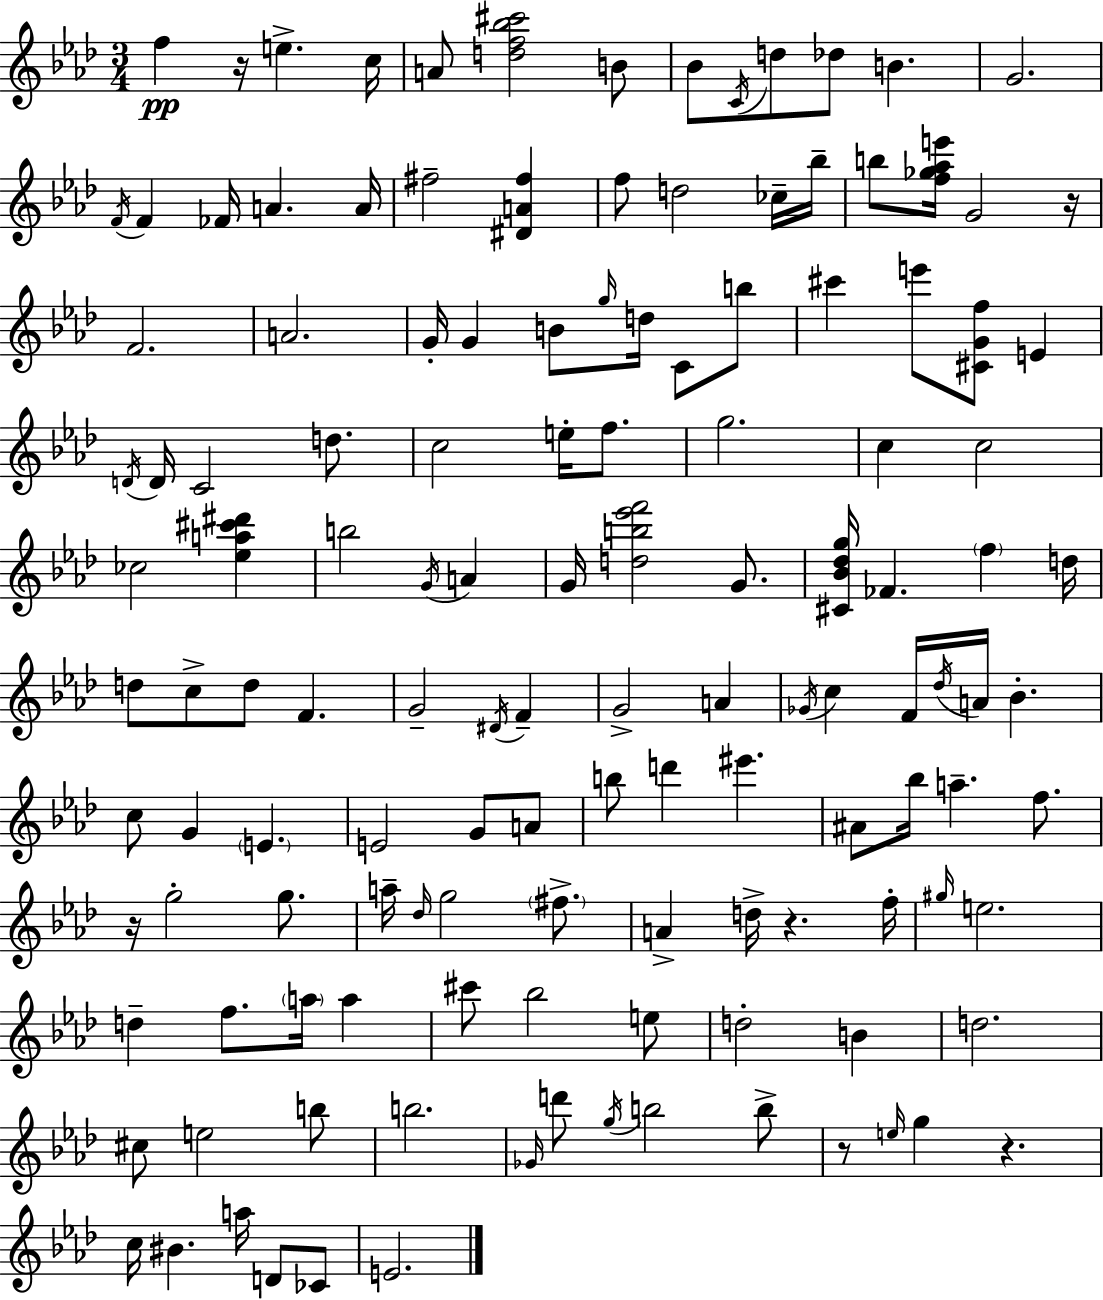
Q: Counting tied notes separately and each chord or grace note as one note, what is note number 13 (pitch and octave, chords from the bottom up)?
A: F4